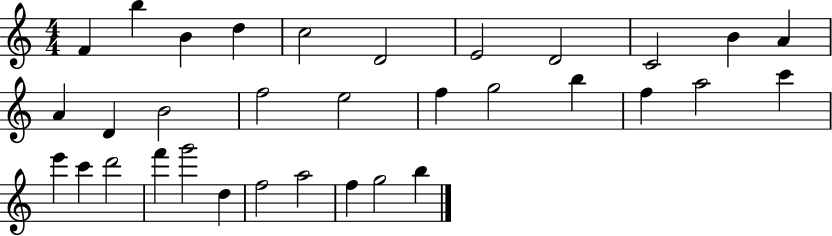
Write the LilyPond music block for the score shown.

{
  \clef treble
  \numericTimeSignature
  \time 4/4
  \key c \major
  f'4 b''4 b'4 d''4 | c''2 d'2 | e'2 d'2 | c'2 b'4 a'4 | \break a'4 d'4 b'2 | f''2 e''2 | f''4 g''2 b''4 | f''4 a''2 c'''4 | \break e'''4 c'''4 d'''2 | f'''4 g'''2 d''4 | f''2 a''2 | f''4 g''2 b''4 | \break \bar "|."
}